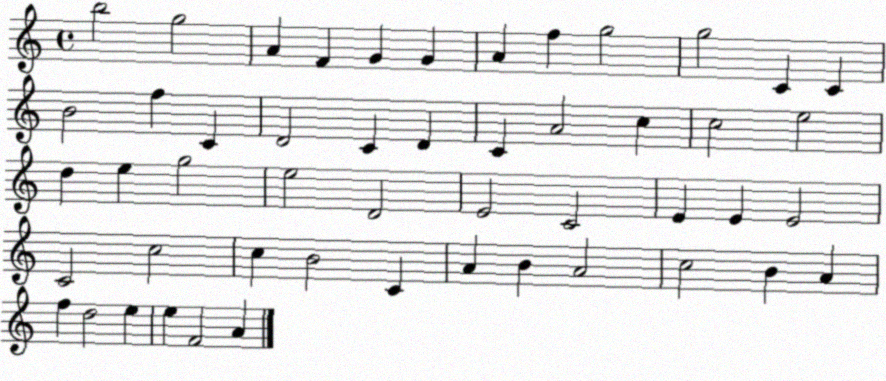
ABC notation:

X:1
T:
M:C
L:1/8
K:C
b4 g4 | A2 F2 G2 G2 | A2 f2 g4 | g4 C2 C2 |
B4 f2 C2 | D4 C2 D2 | C2 A4 c2 | c4 e4 |
d2 e2 g4 | e4 D4 | E4 C4 | E2 E2 E4 |
C4 c4 | c2 B4 C2 | A2 B2 A4 | c4 B2 A2 |
f2 d4 e2 | e2 F4 A2 |]